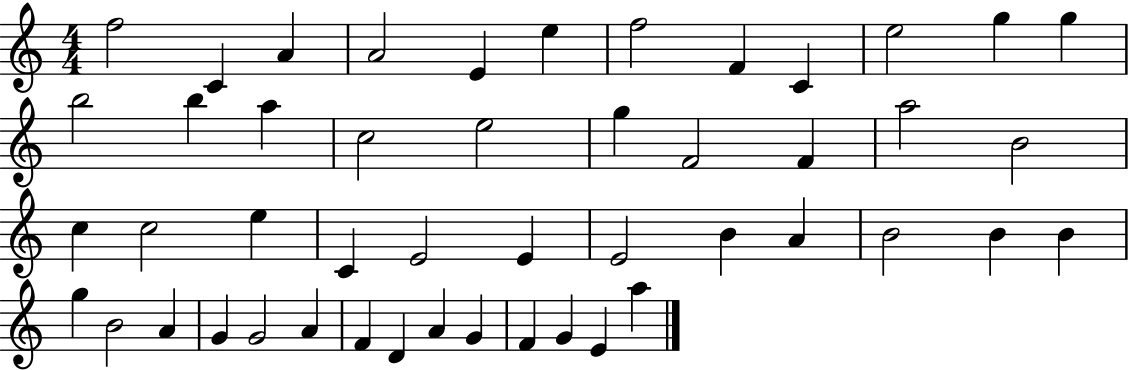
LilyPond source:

{
  \clef treble
  \numericTimeSignature
  \time 4/4
  \key c \major
  f''2 c'4 a'4 | a'2 e'4 e''4 | f''2 f'4 c'4 | e''2 g''4 g''4 | \break b''2 b''4 a''4 | c''2 e''2 | g''4 f'2 f'4 | a''2 b'2 | \break c''4 c''2 e''4 | c'4 e'2 e'4 | e'2 b'4 a'4 | b'2 b'4 b'4 | \break g''4 b'2 a'4 | g'4 g'2 a'4 | f'4 d'4 a'4 g'4 | f'4 g'4 e'4 a''4 | \break \bar "|."
}